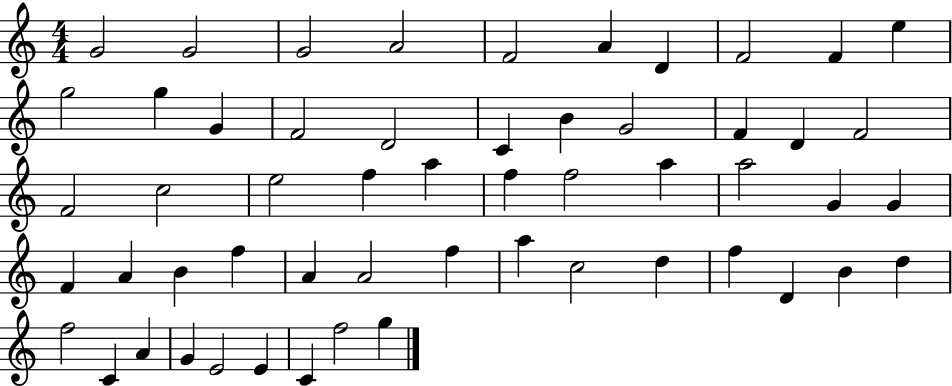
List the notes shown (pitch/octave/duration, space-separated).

G4/h G4/h G4/h A4/h F4/h A4/q D4/q F4/h F4/q E5/q G5/h G5/q G4/q F4/h D4/h C4/q B4/q G4/h F4/q D4/q F4/h F4/h C5/h E5/h F5/q A5/q F5/q F5/h A5/q A5/h G4/q G4/q F4/q A4/q B4/q F5/q A4/q A4/h F5/q A5/q C5/h D5/q F5/q D4/q B4/q D5/q F5/h C4/q A4/q G4/q E4/h E4/q C4/q F5/h G5/q